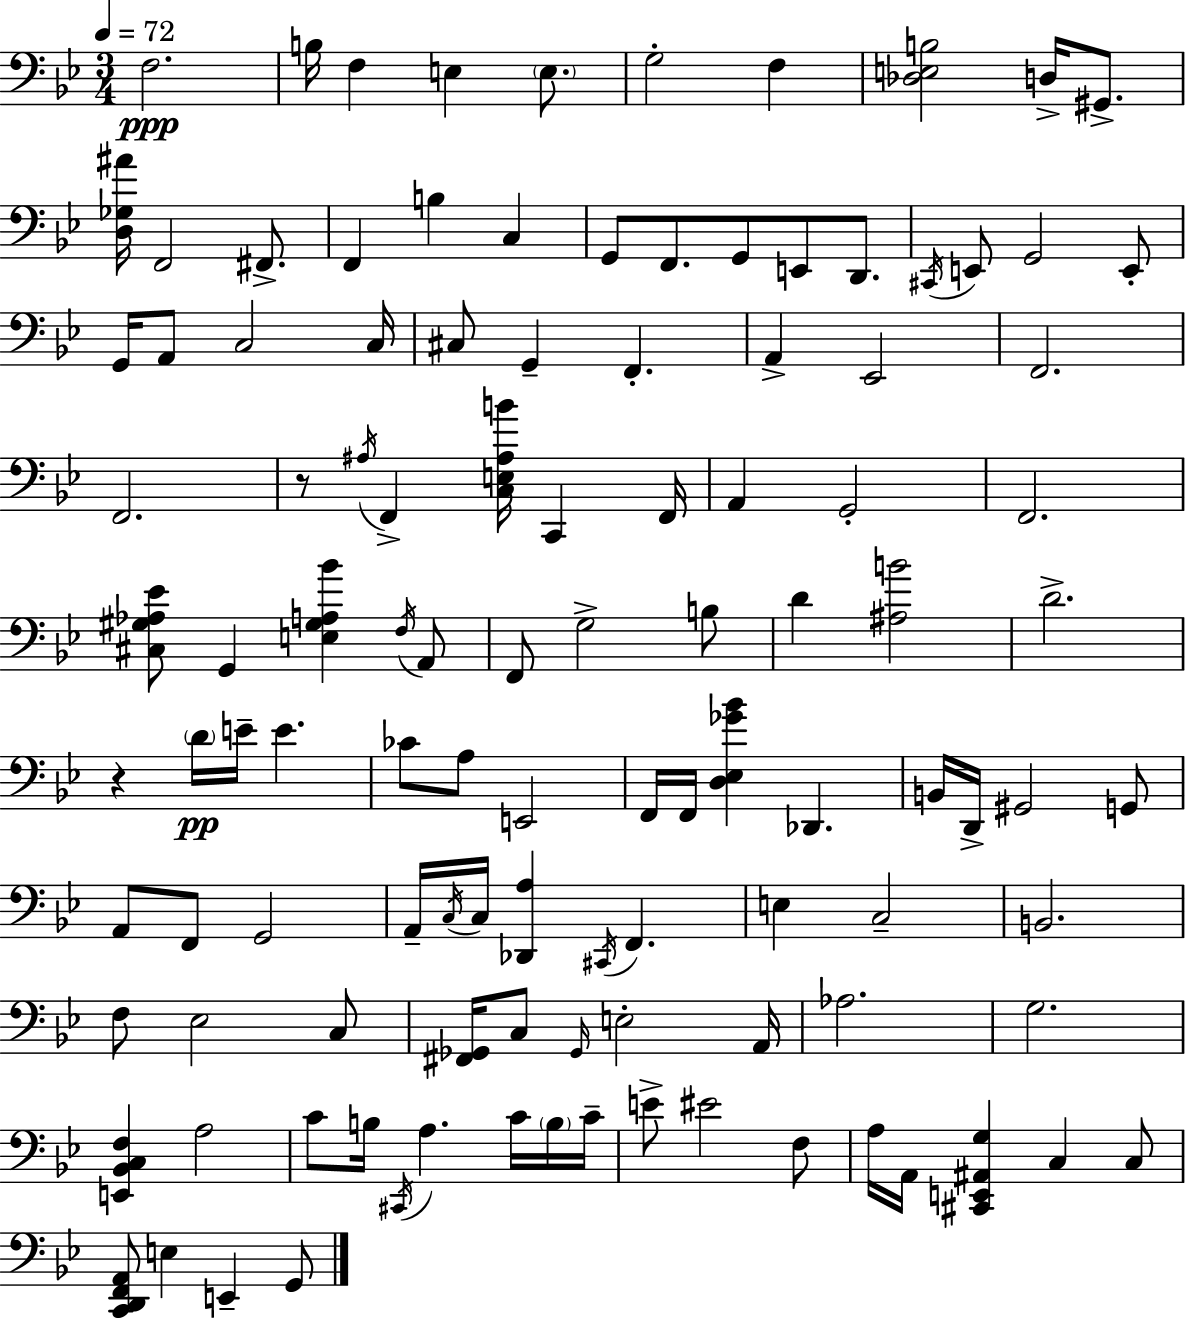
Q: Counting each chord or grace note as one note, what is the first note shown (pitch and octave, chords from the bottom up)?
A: F3